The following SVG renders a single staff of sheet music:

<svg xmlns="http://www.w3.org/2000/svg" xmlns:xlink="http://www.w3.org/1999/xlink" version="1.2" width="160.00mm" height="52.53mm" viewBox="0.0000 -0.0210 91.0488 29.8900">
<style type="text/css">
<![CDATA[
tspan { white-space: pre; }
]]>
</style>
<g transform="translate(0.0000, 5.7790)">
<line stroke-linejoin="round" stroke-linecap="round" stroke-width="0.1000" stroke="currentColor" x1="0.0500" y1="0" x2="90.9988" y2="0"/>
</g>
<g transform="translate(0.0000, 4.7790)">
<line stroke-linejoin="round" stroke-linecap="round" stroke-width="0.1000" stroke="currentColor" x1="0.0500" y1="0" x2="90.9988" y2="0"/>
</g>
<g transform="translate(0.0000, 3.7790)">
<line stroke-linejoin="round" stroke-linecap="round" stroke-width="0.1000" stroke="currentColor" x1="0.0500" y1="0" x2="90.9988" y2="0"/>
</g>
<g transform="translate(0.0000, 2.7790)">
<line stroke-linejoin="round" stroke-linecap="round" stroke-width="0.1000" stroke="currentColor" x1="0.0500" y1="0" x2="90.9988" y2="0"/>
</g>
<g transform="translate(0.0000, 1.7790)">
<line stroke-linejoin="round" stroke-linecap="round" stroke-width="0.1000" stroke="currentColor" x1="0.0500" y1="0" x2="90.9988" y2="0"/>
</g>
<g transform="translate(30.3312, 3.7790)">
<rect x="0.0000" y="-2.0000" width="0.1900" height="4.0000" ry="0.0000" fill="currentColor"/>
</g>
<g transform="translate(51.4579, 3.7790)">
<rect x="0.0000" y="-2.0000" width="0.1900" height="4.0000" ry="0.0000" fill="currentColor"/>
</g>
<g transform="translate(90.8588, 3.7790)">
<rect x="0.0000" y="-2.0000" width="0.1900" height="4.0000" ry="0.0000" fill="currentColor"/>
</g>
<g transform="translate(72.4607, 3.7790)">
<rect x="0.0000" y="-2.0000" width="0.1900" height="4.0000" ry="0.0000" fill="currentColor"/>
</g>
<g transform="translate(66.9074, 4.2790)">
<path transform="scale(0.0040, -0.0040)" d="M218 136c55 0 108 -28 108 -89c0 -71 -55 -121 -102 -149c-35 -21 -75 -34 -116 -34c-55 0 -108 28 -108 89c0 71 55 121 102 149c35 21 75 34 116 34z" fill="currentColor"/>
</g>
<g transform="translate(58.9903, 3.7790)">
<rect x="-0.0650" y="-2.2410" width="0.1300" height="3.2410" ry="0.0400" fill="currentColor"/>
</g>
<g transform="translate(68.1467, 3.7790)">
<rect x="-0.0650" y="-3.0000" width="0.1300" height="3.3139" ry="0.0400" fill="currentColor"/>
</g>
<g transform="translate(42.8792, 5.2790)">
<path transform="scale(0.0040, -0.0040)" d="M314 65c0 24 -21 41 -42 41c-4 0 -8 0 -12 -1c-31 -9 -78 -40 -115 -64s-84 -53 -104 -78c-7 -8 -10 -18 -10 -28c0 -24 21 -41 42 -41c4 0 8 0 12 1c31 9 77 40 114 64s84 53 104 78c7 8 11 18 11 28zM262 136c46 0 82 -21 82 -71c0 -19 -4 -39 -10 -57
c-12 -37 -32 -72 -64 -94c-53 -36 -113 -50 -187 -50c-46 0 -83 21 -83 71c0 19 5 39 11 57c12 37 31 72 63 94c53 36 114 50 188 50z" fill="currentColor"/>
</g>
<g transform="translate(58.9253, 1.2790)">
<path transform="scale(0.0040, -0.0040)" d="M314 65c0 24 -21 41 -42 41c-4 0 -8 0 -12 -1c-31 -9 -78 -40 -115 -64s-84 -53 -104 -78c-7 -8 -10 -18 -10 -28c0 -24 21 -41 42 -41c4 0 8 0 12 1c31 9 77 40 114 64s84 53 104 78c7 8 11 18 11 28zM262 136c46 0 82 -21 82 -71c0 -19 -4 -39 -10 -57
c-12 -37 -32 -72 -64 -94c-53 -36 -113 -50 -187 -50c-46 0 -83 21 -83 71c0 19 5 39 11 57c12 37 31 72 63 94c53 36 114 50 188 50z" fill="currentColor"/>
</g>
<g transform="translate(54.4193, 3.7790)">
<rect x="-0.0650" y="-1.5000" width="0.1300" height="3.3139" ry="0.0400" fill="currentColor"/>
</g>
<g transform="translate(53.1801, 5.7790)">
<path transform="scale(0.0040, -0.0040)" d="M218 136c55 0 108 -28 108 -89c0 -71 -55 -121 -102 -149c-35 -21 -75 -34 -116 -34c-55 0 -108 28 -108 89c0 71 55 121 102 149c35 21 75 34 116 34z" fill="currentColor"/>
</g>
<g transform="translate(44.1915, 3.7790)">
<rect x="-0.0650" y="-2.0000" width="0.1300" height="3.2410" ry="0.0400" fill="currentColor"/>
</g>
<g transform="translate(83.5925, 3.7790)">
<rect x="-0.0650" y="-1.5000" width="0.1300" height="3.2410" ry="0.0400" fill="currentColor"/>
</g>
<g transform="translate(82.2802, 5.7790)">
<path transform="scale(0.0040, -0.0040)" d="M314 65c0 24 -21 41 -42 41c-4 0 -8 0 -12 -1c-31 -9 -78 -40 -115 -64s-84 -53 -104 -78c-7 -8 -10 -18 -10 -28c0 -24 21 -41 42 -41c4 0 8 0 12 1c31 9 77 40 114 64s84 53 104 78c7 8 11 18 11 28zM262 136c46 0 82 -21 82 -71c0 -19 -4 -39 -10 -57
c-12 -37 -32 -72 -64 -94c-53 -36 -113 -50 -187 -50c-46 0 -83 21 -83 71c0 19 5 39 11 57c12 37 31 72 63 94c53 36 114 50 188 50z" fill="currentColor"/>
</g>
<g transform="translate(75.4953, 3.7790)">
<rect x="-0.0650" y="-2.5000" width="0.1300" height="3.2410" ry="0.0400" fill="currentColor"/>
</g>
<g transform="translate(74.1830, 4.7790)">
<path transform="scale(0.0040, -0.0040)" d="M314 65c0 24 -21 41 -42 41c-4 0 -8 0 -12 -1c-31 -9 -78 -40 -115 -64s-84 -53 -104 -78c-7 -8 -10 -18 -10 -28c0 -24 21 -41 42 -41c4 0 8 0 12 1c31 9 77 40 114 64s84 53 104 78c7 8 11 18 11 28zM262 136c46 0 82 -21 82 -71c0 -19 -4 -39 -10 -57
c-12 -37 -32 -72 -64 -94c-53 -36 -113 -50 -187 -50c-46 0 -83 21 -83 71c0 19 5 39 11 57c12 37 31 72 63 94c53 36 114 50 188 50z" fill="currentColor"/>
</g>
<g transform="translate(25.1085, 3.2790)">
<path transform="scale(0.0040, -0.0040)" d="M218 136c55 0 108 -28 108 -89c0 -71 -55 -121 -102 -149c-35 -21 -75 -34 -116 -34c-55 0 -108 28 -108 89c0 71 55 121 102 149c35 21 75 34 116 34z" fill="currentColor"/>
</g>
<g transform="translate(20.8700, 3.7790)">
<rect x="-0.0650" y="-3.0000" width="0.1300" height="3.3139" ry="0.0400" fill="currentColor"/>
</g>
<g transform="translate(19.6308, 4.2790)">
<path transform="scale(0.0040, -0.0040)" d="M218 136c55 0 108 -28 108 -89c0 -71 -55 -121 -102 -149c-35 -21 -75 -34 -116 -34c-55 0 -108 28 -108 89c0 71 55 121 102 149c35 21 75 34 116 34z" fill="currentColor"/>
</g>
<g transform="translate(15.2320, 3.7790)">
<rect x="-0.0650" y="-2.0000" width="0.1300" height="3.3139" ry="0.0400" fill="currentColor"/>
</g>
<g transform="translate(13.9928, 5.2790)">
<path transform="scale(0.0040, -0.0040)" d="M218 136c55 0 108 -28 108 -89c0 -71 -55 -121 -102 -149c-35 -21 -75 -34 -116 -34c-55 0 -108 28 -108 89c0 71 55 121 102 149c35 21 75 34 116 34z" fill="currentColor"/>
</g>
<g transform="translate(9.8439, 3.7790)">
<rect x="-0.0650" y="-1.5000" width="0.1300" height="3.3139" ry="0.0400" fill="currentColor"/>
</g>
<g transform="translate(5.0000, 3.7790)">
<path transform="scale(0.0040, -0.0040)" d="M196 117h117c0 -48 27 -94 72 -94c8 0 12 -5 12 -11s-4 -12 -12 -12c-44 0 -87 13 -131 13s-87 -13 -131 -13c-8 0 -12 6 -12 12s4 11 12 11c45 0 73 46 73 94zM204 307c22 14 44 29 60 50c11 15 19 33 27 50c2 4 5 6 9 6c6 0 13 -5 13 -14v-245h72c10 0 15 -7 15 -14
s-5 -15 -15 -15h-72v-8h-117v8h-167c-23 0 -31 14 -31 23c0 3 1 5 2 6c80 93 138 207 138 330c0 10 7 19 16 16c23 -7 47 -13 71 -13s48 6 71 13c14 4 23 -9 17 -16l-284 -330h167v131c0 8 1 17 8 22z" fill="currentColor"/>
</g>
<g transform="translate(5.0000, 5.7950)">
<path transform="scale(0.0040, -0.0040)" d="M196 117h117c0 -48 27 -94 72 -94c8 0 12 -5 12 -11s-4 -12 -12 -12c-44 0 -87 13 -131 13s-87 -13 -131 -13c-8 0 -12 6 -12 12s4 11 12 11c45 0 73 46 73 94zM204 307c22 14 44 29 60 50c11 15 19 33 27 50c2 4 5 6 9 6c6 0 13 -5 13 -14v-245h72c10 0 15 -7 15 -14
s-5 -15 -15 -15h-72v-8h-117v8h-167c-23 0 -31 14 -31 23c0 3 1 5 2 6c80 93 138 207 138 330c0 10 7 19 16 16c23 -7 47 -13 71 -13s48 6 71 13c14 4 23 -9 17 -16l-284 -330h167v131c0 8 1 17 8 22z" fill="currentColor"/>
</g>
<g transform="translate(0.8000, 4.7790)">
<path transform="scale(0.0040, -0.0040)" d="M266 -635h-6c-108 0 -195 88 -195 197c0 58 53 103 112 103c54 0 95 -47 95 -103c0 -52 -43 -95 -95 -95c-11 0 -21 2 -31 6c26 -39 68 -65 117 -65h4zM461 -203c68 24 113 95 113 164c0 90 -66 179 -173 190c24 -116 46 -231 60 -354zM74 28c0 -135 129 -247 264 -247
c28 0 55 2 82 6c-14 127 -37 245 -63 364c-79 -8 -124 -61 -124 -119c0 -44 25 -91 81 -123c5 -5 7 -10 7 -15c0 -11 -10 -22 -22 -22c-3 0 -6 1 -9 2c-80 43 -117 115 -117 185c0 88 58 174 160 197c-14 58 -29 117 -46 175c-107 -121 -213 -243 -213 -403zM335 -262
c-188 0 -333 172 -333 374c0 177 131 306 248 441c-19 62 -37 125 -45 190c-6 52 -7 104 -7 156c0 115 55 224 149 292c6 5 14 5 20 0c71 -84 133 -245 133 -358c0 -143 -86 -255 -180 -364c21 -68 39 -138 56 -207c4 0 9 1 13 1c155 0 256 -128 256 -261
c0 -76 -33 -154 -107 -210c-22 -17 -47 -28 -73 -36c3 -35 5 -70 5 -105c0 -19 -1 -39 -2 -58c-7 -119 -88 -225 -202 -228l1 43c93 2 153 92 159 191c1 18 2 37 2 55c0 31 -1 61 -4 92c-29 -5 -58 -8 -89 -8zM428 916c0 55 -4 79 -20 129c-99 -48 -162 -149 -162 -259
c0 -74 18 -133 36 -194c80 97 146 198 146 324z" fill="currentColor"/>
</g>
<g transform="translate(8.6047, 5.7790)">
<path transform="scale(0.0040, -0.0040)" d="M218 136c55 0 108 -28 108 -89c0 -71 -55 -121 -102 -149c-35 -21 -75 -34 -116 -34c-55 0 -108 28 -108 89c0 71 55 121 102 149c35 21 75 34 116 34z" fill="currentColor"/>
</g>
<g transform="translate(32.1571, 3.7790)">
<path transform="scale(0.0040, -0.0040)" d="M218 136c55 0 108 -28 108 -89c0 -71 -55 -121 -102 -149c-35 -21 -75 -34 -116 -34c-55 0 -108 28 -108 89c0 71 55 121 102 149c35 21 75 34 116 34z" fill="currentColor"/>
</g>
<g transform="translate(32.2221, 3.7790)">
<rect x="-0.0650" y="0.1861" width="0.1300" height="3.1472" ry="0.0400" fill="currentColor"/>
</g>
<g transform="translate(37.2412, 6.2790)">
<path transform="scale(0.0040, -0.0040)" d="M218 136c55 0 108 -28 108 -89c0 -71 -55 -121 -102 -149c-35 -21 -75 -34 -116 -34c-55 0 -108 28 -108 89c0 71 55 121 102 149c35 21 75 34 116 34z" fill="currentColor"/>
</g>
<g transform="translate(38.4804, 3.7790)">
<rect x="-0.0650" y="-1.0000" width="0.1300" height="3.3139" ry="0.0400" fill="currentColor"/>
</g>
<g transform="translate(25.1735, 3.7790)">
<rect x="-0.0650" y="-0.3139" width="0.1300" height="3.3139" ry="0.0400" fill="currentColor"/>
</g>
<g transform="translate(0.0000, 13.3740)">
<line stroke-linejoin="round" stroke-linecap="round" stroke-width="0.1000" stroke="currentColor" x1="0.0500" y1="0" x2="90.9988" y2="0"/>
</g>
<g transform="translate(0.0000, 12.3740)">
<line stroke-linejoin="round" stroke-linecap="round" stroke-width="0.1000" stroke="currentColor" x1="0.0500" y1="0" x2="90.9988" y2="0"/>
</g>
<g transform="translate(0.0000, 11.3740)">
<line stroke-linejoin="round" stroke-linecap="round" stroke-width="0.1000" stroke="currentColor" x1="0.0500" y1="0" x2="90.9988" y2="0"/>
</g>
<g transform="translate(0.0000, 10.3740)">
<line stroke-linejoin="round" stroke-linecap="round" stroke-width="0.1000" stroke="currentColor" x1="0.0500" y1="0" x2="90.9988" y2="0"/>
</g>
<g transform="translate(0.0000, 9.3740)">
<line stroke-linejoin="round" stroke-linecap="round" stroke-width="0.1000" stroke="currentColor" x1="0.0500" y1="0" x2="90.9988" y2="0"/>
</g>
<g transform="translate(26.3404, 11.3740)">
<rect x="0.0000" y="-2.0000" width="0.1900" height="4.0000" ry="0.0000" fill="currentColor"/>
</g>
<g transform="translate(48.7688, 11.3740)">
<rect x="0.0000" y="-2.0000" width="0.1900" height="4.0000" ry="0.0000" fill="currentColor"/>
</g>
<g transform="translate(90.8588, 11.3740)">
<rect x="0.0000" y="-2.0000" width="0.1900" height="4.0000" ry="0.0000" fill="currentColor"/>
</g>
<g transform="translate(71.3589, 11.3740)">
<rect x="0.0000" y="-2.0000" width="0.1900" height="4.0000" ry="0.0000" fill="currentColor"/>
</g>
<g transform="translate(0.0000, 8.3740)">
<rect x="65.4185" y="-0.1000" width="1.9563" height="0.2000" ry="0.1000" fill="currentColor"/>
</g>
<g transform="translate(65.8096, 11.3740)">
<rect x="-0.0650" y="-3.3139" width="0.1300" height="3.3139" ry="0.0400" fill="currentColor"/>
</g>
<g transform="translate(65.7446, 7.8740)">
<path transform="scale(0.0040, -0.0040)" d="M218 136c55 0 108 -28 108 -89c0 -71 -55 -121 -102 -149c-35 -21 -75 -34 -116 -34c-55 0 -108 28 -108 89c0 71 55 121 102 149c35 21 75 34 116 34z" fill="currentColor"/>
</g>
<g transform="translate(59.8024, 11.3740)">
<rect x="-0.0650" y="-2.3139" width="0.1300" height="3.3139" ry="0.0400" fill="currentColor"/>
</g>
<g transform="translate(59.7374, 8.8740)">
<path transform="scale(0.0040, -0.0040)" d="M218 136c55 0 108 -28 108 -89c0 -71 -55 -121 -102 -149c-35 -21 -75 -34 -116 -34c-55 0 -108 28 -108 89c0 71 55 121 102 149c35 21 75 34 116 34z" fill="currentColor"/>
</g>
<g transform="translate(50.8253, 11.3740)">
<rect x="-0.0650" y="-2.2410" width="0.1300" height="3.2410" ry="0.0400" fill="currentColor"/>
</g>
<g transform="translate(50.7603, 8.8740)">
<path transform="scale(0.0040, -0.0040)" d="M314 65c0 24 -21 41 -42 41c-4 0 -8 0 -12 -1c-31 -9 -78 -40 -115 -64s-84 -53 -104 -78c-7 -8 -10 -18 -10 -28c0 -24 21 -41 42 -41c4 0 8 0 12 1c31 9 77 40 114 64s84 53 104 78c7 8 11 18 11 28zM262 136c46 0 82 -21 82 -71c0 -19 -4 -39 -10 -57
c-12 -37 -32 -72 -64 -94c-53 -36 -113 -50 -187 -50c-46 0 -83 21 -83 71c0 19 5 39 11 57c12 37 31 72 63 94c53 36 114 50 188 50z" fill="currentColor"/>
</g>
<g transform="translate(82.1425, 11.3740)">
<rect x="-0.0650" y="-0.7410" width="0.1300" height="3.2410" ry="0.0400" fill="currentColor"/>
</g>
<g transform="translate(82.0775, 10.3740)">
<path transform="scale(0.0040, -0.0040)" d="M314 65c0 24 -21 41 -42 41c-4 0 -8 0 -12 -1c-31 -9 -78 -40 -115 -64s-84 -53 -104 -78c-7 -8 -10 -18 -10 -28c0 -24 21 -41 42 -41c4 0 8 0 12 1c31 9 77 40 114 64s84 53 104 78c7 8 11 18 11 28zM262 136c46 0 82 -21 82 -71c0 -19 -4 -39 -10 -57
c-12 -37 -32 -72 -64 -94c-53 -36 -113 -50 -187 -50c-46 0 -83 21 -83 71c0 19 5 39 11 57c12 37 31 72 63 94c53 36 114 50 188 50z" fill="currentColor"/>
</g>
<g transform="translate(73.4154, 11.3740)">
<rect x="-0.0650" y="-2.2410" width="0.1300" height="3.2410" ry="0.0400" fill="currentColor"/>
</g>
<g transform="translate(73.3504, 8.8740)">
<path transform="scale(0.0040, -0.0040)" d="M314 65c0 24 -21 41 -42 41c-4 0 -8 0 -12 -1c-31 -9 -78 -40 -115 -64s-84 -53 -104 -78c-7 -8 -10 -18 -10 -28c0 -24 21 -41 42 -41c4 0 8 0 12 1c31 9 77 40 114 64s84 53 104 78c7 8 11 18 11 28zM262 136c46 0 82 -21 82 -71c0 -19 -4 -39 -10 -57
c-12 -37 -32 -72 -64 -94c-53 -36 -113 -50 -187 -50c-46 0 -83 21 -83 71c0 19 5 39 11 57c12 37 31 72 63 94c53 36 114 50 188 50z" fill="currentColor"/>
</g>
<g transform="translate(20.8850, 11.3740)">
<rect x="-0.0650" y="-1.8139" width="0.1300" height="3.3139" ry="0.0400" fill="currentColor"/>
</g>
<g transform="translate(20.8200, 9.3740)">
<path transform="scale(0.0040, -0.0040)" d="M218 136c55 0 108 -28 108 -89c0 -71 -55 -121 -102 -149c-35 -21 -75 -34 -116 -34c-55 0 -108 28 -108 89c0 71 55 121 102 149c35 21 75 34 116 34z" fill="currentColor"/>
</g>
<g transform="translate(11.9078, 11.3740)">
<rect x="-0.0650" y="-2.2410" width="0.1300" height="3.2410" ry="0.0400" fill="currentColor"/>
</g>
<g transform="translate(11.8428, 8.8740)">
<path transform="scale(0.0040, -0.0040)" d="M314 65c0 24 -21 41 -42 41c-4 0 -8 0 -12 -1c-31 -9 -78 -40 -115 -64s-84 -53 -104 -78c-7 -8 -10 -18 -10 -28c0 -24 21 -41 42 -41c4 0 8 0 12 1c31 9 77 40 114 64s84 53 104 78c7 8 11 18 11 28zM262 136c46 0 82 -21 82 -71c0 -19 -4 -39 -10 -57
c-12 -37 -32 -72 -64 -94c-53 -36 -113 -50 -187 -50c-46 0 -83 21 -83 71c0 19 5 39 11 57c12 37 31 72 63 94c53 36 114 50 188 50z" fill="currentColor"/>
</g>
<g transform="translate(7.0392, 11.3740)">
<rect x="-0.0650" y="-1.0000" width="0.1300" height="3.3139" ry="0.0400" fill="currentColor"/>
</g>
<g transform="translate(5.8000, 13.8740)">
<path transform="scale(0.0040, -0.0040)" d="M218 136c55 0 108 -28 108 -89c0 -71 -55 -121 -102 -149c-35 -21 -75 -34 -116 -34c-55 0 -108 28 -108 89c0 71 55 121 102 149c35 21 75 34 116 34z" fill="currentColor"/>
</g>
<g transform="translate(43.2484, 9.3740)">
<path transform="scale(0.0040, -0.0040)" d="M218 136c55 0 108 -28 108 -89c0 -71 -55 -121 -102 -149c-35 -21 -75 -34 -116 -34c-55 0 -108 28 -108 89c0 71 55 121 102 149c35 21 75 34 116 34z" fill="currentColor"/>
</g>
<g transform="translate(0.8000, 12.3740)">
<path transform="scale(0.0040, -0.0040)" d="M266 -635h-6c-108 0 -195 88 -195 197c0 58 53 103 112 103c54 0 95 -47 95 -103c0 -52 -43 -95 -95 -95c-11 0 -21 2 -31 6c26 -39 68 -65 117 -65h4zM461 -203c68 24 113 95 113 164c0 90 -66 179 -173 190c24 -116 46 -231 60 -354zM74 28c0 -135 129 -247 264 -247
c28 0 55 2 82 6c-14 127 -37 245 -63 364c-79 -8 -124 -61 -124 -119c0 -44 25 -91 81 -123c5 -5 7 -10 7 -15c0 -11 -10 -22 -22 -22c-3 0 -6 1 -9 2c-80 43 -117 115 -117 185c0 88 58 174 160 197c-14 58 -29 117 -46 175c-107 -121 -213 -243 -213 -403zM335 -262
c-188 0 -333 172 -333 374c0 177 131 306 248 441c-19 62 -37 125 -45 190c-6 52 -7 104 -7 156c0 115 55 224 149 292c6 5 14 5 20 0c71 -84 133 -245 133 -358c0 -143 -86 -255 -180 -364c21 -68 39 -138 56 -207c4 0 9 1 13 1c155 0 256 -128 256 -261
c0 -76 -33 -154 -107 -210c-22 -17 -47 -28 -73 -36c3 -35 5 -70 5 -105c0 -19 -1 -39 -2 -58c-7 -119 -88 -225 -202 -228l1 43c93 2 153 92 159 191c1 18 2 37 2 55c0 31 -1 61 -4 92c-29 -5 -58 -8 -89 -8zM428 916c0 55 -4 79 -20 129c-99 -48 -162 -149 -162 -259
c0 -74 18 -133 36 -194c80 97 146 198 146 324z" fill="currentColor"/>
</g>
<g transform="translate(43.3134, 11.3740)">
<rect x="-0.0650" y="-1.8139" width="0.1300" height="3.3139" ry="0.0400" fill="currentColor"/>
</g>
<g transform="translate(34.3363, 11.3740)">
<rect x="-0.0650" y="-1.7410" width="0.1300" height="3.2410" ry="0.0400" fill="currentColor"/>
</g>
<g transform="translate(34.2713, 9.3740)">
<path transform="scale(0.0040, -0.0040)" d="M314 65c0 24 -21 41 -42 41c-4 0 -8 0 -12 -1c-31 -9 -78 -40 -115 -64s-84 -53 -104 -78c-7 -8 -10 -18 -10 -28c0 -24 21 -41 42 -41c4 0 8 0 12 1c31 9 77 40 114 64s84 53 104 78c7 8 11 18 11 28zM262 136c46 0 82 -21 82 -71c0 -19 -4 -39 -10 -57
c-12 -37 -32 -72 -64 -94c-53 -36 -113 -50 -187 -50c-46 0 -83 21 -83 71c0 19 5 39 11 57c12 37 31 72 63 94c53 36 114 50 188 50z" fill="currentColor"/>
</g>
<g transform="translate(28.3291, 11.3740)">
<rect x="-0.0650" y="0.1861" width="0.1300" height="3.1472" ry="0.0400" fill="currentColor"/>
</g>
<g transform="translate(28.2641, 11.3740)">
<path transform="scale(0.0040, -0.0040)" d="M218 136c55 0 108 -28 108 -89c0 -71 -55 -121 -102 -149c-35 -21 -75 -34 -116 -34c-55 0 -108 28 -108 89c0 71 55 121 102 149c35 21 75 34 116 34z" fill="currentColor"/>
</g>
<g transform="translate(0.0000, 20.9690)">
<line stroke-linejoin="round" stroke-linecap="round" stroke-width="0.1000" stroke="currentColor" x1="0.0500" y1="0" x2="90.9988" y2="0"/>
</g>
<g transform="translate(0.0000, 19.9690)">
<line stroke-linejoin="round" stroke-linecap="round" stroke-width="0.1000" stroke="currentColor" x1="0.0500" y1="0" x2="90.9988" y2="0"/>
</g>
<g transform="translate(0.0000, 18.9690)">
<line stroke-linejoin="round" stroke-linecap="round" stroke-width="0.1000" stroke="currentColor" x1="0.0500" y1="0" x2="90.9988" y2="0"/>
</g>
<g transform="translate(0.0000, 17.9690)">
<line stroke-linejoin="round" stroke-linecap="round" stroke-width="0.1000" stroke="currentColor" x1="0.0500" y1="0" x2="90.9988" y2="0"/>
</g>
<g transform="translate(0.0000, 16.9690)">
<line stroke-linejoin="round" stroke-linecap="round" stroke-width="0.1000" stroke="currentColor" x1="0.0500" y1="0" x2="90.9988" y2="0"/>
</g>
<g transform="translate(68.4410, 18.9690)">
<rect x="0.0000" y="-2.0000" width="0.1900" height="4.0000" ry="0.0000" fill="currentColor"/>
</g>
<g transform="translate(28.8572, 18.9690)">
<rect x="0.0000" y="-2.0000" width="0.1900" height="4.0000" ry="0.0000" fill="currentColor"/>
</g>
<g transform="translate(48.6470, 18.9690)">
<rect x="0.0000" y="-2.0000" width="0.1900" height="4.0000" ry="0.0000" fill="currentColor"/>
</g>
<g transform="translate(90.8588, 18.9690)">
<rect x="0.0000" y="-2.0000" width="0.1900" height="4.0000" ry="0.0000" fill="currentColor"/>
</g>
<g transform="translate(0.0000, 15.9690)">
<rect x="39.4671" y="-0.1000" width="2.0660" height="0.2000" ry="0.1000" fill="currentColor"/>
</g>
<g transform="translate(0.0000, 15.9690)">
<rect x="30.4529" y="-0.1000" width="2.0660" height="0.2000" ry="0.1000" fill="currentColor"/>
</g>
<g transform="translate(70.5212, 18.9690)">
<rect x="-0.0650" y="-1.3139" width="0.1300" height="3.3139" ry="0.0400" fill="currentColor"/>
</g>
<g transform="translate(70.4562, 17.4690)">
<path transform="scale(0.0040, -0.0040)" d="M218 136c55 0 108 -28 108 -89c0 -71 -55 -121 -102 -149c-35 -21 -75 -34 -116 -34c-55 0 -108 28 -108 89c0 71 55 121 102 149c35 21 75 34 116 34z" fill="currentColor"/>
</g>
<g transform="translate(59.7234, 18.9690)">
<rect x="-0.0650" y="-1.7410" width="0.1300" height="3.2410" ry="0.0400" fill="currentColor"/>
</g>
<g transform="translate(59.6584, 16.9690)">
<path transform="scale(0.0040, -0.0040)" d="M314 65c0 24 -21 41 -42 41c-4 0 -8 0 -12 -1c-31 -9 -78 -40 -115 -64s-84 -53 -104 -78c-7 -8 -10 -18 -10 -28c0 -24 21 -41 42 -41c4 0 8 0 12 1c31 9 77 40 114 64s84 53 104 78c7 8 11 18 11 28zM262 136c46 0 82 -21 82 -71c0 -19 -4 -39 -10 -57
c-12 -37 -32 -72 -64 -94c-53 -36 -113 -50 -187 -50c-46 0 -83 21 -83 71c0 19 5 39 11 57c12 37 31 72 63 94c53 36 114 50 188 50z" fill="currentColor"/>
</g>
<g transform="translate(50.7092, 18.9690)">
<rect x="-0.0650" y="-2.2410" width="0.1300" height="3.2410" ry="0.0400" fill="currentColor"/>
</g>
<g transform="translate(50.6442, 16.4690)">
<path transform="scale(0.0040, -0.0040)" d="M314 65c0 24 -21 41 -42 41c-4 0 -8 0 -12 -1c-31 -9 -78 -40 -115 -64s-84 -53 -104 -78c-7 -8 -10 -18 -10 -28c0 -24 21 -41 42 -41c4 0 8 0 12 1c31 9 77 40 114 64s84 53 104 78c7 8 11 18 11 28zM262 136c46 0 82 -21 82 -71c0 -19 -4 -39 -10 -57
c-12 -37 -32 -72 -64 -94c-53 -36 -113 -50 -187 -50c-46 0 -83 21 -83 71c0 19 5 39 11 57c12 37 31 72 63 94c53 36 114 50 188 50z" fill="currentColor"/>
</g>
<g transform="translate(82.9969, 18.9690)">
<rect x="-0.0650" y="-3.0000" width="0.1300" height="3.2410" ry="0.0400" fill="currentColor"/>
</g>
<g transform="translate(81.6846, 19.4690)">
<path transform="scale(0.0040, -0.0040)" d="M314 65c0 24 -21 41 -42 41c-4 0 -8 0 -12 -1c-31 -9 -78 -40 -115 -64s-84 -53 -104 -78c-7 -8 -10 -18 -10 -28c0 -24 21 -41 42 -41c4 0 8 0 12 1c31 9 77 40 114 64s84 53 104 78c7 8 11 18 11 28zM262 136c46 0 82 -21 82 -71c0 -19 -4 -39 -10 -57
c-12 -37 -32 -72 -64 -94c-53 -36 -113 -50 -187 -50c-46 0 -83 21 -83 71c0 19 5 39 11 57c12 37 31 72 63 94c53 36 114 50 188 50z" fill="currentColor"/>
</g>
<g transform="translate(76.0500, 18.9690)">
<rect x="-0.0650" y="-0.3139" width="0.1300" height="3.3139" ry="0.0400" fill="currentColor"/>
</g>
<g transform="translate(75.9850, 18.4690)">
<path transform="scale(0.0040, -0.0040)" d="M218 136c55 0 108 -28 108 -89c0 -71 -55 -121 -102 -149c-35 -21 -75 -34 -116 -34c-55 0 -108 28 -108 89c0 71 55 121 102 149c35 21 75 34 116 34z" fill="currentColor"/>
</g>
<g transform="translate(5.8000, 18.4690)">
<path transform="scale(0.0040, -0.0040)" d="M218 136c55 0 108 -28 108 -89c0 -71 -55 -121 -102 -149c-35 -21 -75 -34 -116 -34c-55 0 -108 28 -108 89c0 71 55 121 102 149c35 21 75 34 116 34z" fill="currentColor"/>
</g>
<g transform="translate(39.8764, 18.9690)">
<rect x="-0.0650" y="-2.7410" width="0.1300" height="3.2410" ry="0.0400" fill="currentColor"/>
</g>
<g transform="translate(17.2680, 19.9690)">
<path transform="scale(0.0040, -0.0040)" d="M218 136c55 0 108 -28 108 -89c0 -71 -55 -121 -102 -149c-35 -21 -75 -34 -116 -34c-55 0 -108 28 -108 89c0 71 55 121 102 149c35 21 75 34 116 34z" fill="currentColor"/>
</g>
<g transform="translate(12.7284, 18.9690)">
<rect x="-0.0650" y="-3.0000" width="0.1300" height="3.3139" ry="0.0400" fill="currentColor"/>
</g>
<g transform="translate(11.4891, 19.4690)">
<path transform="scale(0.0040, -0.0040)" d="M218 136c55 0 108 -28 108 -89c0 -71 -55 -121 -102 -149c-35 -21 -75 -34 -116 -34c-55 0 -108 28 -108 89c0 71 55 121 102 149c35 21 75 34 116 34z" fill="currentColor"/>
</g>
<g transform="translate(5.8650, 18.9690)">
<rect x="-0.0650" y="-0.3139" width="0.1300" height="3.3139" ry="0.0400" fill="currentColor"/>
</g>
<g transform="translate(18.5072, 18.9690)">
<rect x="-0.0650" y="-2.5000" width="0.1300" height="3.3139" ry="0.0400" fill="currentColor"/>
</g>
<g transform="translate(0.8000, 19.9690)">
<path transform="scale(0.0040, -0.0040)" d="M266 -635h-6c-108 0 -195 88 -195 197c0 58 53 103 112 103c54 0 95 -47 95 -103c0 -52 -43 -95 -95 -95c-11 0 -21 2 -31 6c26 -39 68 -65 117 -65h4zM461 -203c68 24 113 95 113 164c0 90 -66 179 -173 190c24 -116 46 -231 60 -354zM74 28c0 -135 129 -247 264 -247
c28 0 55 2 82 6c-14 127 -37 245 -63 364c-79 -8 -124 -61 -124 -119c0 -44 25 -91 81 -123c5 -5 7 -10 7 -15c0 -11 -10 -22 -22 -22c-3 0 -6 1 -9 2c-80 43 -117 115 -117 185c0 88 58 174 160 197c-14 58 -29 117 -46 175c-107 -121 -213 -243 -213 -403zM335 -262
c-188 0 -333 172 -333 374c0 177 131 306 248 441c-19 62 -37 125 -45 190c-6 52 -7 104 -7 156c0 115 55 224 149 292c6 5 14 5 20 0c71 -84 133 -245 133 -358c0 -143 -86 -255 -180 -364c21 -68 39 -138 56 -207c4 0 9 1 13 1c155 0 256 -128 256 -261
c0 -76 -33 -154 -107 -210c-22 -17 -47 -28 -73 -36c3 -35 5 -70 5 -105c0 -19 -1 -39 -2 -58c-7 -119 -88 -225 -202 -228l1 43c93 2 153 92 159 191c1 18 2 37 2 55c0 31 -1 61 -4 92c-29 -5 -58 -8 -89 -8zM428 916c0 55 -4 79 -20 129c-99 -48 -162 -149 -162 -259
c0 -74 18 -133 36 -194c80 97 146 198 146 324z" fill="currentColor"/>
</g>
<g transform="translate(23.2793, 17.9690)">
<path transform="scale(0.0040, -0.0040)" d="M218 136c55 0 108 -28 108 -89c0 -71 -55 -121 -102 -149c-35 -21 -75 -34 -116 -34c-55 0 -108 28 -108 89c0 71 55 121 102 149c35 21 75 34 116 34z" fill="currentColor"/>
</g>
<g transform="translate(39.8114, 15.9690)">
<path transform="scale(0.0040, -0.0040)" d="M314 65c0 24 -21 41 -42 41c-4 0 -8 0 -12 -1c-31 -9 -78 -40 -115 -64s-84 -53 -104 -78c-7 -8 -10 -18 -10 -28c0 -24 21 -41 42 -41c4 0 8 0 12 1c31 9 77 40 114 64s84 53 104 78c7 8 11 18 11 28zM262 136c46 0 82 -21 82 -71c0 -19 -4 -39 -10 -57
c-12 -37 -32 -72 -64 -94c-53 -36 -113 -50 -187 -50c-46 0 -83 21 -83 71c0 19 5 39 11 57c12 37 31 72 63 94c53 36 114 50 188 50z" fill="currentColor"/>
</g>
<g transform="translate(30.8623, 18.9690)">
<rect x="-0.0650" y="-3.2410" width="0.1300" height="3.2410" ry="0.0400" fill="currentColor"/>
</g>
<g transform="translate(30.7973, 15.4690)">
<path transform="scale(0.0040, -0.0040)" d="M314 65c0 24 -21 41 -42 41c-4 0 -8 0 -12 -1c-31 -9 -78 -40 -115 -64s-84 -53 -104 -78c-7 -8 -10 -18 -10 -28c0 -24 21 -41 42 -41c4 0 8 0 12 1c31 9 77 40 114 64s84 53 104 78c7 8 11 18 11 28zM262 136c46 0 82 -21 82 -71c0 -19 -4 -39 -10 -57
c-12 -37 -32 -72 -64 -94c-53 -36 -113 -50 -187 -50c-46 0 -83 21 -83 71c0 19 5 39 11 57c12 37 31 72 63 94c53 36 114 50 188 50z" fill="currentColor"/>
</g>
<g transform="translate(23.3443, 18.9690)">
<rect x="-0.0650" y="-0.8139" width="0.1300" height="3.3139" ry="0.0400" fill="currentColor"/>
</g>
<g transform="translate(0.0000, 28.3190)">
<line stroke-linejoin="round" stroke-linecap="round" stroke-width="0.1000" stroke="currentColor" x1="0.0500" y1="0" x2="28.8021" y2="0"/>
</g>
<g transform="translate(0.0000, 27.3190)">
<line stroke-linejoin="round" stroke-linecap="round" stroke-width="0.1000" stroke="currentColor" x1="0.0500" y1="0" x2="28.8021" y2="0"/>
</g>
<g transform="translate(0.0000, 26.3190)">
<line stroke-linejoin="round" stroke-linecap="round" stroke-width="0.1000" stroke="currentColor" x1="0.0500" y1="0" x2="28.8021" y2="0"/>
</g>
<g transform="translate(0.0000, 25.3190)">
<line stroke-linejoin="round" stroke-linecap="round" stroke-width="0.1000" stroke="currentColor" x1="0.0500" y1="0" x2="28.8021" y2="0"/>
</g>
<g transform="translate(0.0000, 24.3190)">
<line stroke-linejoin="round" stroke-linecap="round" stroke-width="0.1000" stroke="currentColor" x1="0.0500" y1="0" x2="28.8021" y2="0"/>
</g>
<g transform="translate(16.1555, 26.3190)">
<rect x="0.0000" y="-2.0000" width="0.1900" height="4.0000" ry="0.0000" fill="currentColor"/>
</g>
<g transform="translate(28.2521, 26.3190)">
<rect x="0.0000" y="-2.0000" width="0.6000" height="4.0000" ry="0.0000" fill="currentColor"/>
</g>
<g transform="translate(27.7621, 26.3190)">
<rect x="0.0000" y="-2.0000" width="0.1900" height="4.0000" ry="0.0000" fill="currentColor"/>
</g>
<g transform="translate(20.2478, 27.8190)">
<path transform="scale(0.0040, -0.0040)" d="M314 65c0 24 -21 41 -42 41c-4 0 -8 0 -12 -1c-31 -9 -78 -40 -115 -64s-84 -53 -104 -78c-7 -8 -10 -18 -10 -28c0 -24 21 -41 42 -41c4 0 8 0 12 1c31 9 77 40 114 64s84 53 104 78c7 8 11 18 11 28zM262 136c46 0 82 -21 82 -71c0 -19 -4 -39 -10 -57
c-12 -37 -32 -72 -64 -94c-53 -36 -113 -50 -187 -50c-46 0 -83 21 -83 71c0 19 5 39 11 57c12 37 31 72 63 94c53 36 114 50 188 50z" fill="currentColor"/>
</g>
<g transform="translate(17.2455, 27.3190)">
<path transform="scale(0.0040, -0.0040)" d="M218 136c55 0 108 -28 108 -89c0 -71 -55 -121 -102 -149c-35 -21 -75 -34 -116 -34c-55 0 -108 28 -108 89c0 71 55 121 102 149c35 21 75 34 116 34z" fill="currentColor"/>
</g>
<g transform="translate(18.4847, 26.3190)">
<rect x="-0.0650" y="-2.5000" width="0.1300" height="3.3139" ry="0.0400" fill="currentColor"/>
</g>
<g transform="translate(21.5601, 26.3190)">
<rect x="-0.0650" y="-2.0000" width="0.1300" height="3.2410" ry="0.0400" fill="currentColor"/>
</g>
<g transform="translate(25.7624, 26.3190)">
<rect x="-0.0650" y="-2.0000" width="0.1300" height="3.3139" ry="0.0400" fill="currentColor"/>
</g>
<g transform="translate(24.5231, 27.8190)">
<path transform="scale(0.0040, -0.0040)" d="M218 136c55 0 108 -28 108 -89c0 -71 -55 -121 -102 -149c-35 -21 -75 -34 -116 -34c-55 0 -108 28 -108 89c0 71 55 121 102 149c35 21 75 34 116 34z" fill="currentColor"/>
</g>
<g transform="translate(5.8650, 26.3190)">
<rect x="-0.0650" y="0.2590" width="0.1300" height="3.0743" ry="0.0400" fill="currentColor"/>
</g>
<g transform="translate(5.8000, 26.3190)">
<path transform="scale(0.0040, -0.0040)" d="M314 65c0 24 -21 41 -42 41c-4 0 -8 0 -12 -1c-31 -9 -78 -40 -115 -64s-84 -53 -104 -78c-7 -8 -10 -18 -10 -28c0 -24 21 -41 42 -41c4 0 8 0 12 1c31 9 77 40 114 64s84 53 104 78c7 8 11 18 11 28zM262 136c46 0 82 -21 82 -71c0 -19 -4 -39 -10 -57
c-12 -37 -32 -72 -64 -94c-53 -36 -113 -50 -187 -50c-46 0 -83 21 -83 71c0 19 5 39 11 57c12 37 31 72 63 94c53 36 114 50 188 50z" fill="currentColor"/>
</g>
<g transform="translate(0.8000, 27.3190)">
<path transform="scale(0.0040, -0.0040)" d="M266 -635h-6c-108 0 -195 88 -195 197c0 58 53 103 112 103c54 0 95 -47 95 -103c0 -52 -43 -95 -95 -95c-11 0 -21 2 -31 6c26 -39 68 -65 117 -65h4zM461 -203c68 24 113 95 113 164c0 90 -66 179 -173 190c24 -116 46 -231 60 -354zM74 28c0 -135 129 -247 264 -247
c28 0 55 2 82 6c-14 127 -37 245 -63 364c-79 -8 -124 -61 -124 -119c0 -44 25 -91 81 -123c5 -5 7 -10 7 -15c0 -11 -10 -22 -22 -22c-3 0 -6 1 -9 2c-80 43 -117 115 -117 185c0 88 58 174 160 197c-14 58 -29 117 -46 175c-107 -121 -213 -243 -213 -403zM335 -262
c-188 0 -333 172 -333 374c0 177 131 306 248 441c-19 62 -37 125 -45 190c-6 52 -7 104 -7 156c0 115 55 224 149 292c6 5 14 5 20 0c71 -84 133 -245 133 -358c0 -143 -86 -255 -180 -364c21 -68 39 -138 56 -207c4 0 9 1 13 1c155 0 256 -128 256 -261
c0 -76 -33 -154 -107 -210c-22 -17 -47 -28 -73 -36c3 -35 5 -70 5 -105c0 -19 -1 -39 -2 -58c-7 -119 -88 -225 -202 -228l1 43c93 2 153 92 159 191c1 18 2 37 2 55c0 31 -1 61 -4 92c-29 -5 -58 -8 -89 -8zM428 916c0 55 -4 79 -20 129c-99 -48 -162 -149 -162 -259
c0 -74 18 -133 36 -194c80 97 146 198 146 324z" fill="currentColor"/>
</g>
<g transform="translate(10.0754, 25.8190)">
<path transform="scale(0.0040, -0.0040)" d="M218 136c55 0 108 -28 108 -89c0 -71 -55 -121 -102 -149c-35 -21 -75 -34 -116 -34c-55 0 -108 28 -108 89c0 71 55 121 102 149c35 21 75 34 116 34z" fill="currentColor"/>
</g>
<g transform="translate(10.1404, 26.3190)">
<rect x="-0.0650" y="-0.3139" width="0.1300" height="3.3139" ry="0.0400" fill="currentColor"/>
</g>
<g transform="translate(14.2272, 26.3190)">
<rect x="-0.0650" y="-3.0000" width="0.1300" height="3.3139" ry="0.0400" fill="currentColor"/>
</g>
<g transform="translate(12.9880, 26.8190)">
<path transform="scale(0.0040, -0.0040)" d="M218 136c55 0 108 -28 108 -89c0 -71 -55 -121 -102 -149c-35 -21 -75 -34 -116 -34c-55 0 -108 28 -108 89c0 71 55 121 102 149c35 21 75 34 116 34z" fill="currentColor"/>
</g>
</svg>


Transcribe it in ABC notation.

X:1
T:
M:4/4
L:1/8
K:C
E2 F2 A2 c2 | B2 D2 F4 | E2 g4 A2 | G4 E4 |
D2 g4 f2 | B2 f4 f2 | g4 g2 b2 | g4 d4 |
c2 A2 G2 d2 | b4 a4 | g4 f4 | e2 c2 A4 |
B4 c2 A2 | G2 F4 F2 |]